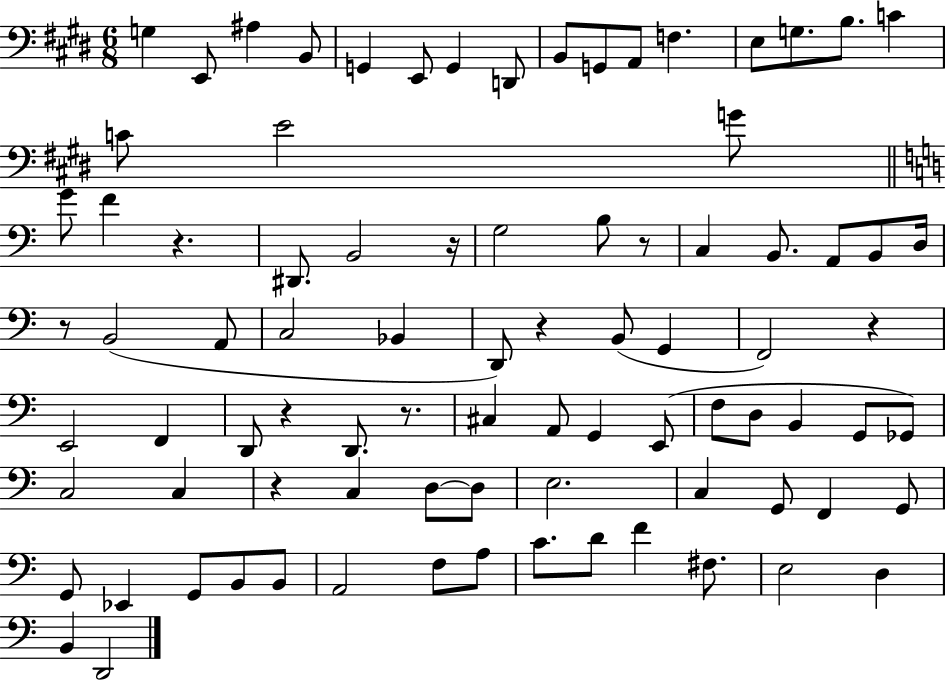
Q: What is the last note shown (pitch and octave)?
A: D2